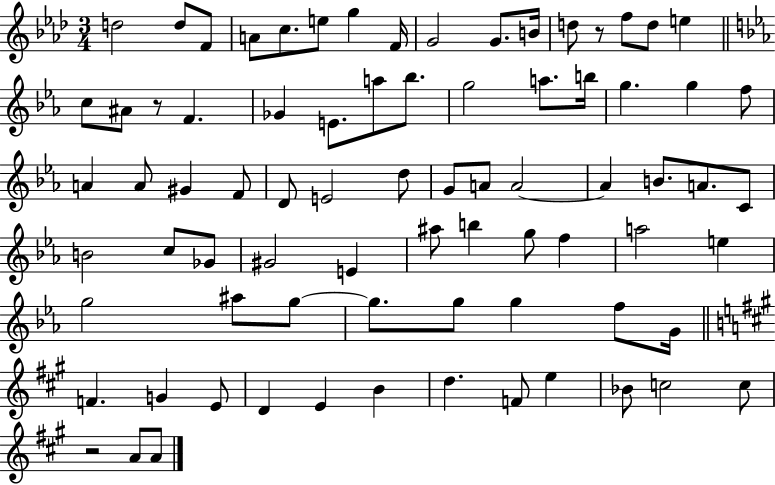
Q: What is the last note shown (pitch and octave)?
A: A4